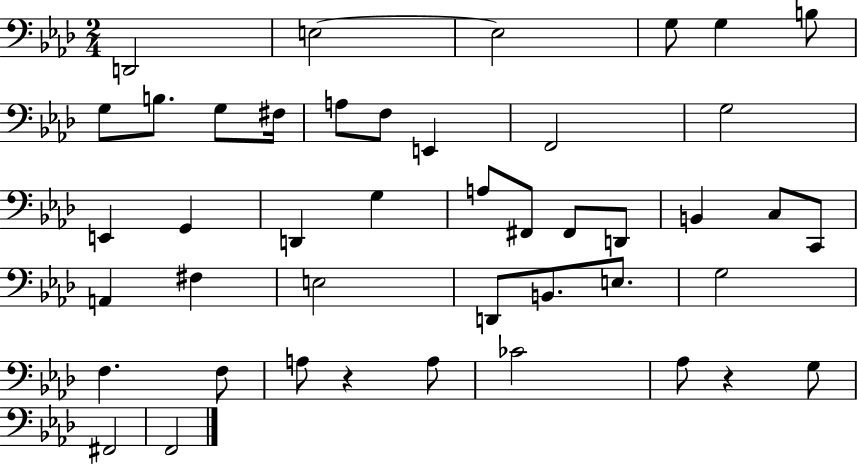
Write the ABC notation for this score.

X:1
T:
M:2/4
L:1/8
K:Ab clef=bass
=D,,4 | =E,4- | =E,4 | G, G,2 =B, |
G, =B,3/2 G, ^F,/2 | =A, F, =E,,2 | F,,4 | G,4 |
=E,,2 G,,2 | =D,,2 G,2 | =A, ^F,, ^F,, =D,, | =B,,2 C, C,, |
=A,,2 ^F,2 | =E,4 | =D,, =B,,3/2 =E,3/2 | G,4 |
F,3 F, | =A, z2 =A, | _C4 | A, z2 G, |
^F,,4 | F,,4 |]